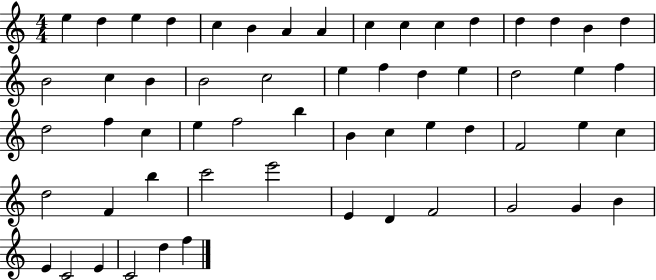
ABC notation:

X:1
T:
M:4/4
L:1/8
K:C
e2 d2 e2 d2 | c2 B2 A2 A2 | c2 c2 c2 d2 | d2 d2 B2 d2 |
B4 c2 B2 | B4 c4 | e2 f2 d2 e2 | d4 e2 f2 |
d4 f2 c2 | e2 f4 b2 | B2 c2 e2 d2 | F4 e2 c2 |
d4 F2 b2 | c'4 e'4 | E2 D2 F4 | G4 G2 B2 |
E2 C4 E2 | C4 d2 f2 |]